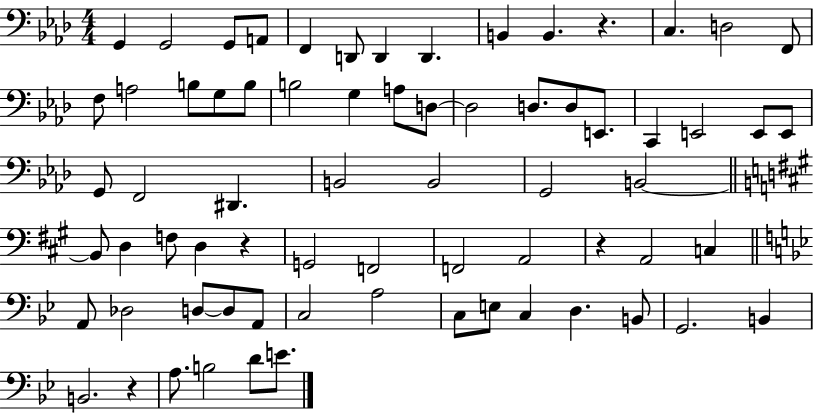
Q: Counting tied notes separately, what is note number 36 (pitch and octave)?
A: G2